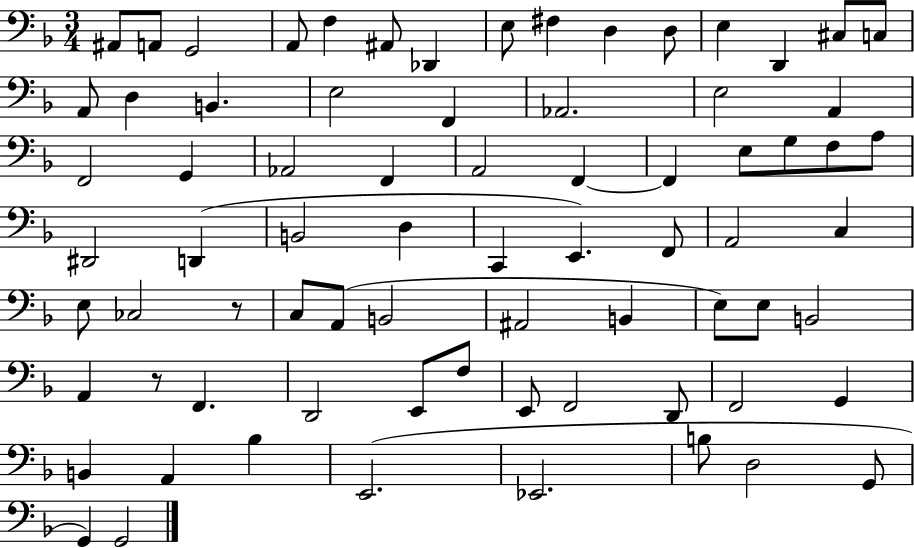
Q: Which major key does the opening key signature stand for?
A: F major